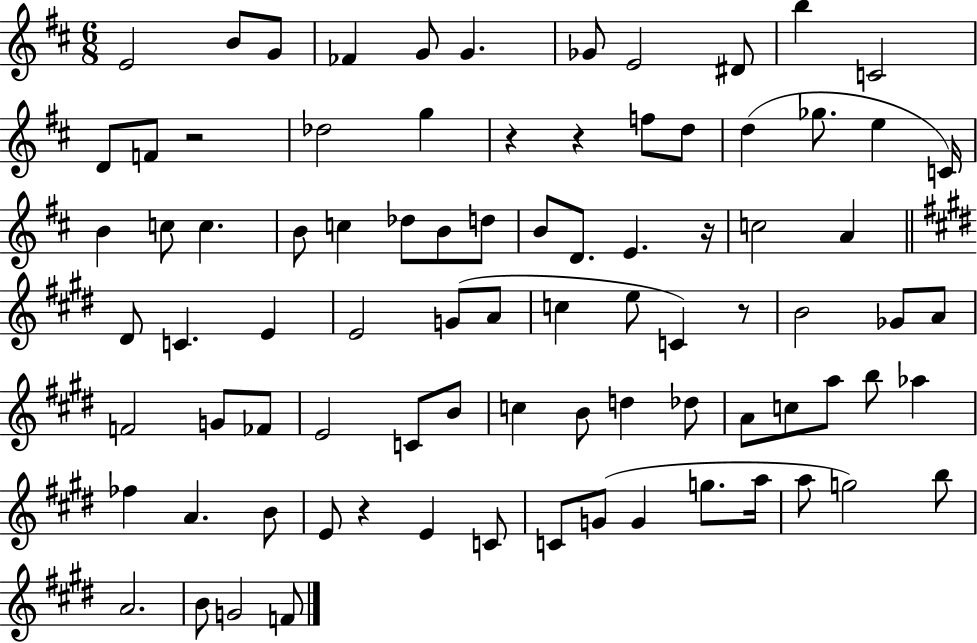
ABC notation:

X:1
T:
M:6/8
L:1/8
K:D
E4 B G | _F2 G G3 | _G E4 ^D | b2 =C4 |
D =F z4 | _d4 g2 | z2 z2 =f d | (d2 _g3/2 e2 =C/2) |
B2 =c =c3 | B =c2 _d B =d | B D3/2 E3 z/2 | =c4 A2 ||
K:E
D =C3 E2 | E4 (=G A | =c2 e =C2) z | B4 _G A |
=F4 =G _F | E4 =C B | =c2 B =d2 _d | A =c a b _a2 |
_f2 A3 B | E z2 E2 =C | =C (=G =G2 =g3/2 a/2 | a =g4) b |
A6 | B =G4 =F |]